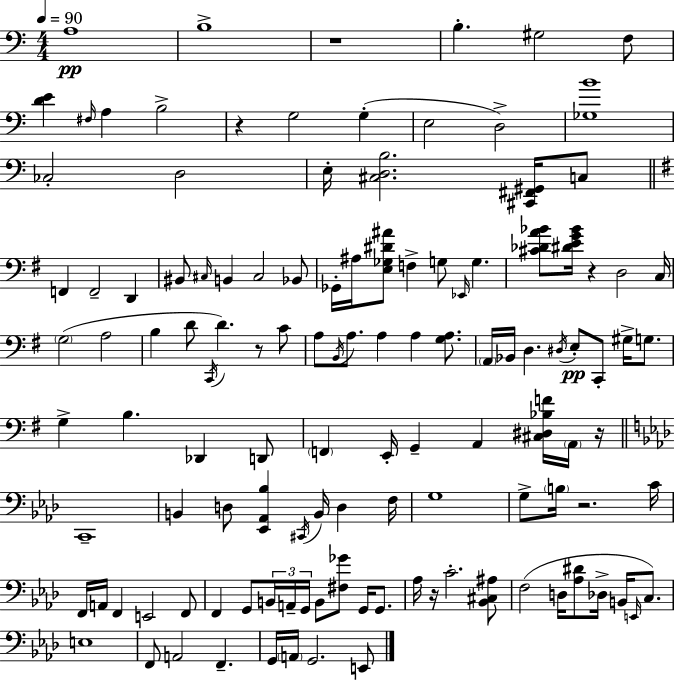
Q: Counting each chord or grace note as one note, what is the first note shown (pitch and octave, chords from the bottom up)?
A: A3